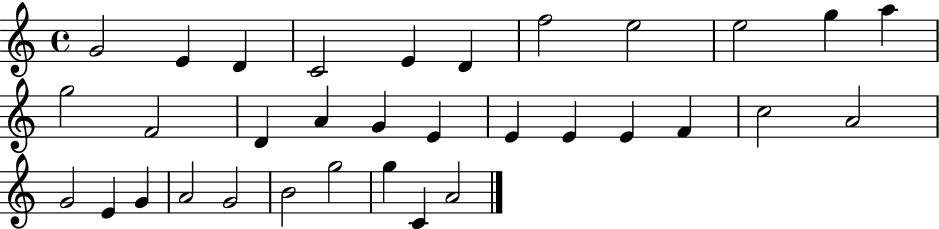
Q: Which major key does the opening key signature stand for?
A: C major